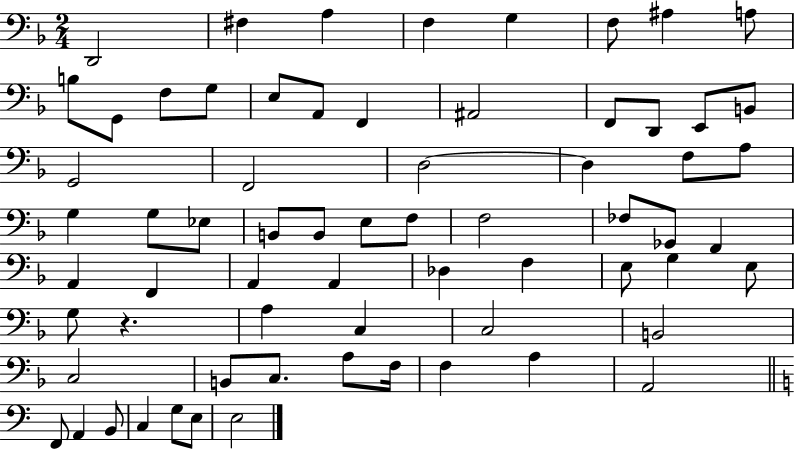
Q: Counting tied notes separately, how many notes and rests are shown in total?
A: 67